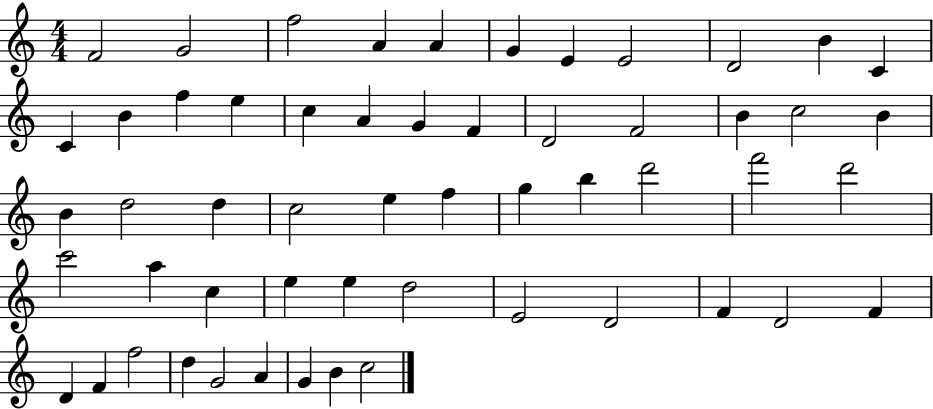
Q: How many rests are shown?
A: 0